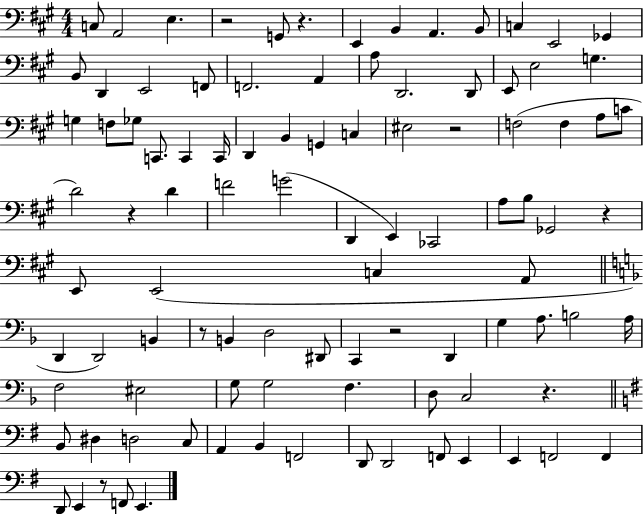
{
  \clef bass
  \numericTimeSignature
  \time 4/4
  \key a \major
  c8 a,2 e4. | r2 g,8 r4. | e,4 b,4 a,4. b,8 | c4 e,2 ges,4 | \break b,8 d,4 e,2 f,8 | f,2. a,4 | a8 d,2. d,8 | e,8 e2 g4. | \break g4 f8 ges8 c,8. c,4 c,16 | d,4 b,4 g,4 c4 | eis2 r2 | f2( f4 a8 c'8 | \break d'2) r4 d'4 | f'2 g'2( | d,4 e,4) ces,2 | a8 b8 ges,2 r4 | \break e,8 e,2( c4 a,8 | \bar "||" \break \key f \major d,4 d,2) b,4 | r8 b,4 d2 dis,8 | c,4 r2 d,4 | g4 a8. b2 a16 | \break f2 eis2 | g8 g2 f4. | d8 c2 r4. | \bar "||" \break \key e \minor b,8 dis4 d2 c8 | a,4 b,4 f,2 | d,8 d,2 f,8 e,4 | e,4 f,2 f,4 | \break d,8 e,4 r8 f,8 e,4. | \bar "|."
}